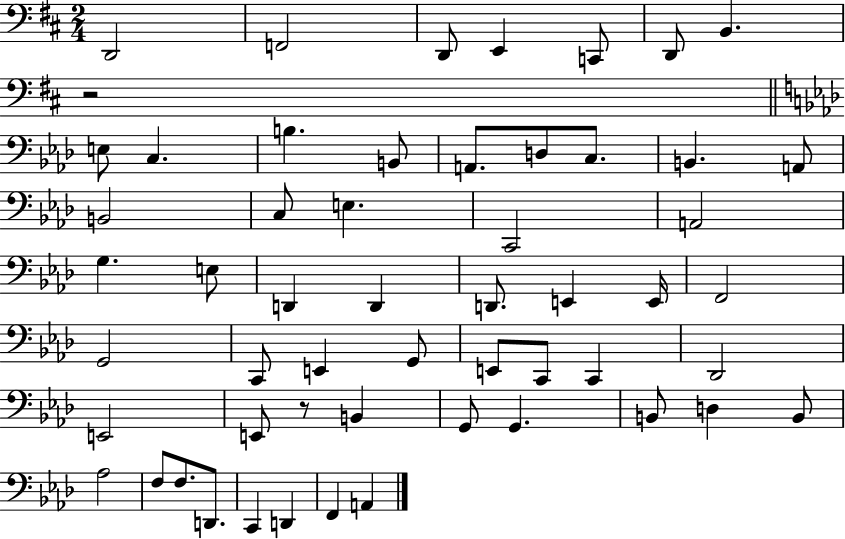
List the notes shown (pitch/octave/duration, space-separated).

D2/h F2/h D2/e E2/q C2/e D2/e B2/q. R/h E3/e C3/q. B3/q. B2/e A2/e. D3/e C3/e. B2/q. A2/e B2/h C3/e E3/q. C2/h A2/h G3/q. E3/e D2/q D2/q D2/e. E2/q E2/s F2/h G2/h C2/e E2/q G2/e E2/e C2/e C2/q Db2/h E2/h E2/e R/e B2/q G2/e G2/q. B2/e D3/q B2/e Ab3/h F3/e F3/e. D2/e. C2/q D2/q F2/q A2/q